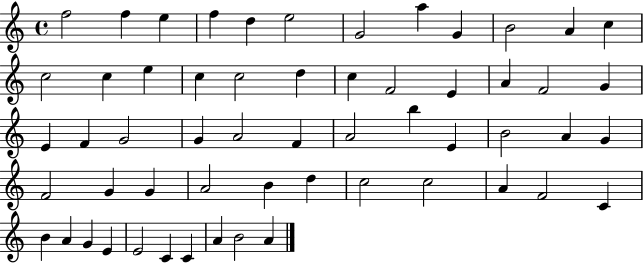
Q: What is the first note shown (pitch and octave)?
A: F5